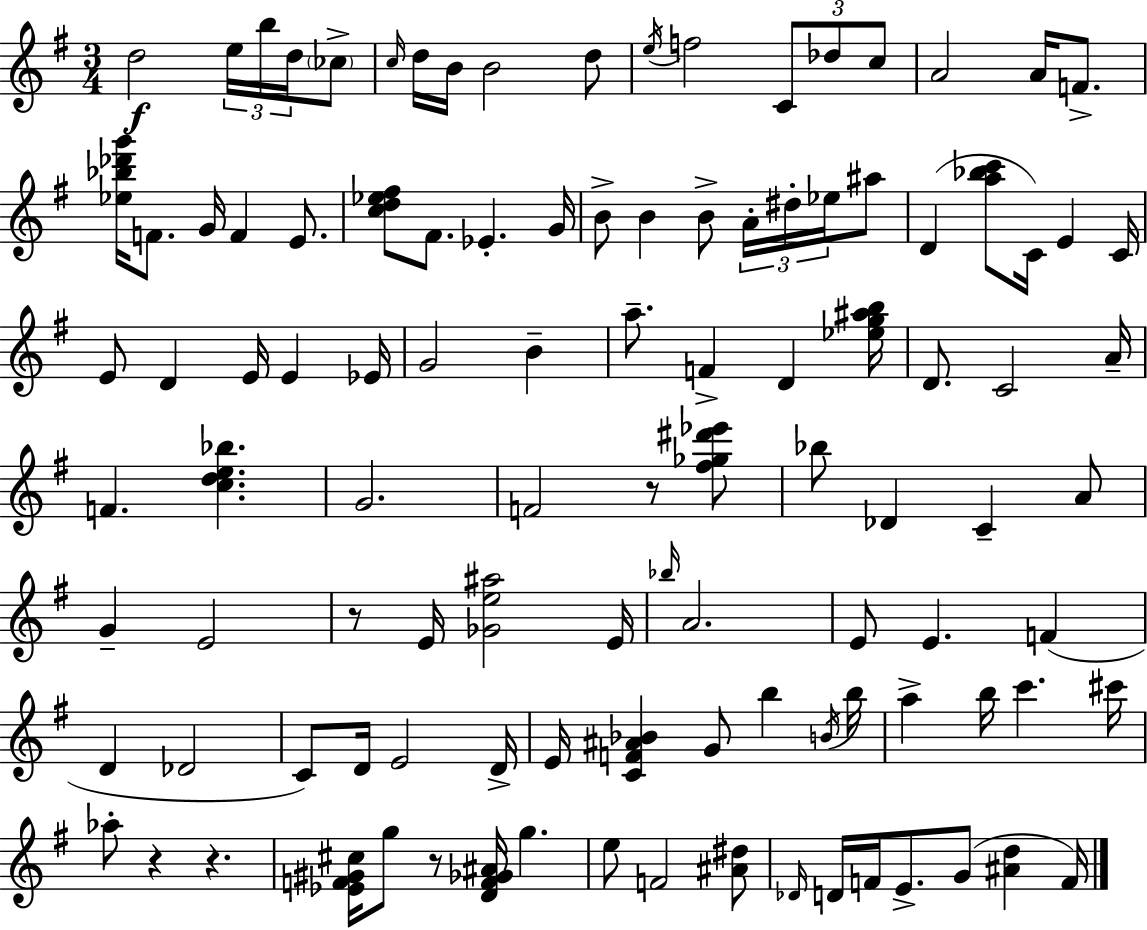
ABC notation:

X:1
T:
M:3/4
L:1/8
K:Em
!f!d4 (3e/2 b/2 d/2 !accent!_c | {c/2} d/2 B/2 B4 d | {/e/2} =f4 (3C _d c | A4 A/2 !accent!=F3/2 |
[_e_b_d'g']/2 =F3/2 G/2 =F2 =E3/2 | [cd_ef] F3/2 ._E3 G/2 | !accent!B B2 !accent!B (3.A/2 .^d/2 _e/2 ^a | (D2 [a_bc'] C/2) E2 C/2 |
E D2 E/2 E2 _E/2 | G4 !tenuto!B2 | !tenuto!a3/2 !accent!=F2 D2 [_eg^ab]/2 | D3/2 C4 !tenuto!A/2 |
=F3 [cde_b]3 | G6 | =F4 z [^f_g^d'_e'] | _b _D2 !tenuto!C2 A |
!tenuto!G2 E4 | z E/2 [_Ge^a]4 E/2 | {_b/2} A6 | E E3 (=F2 |
D2 _D4 | C) D/2 E4 !accent!D/2 | E/2 [C=F^A_B]2 G =b2 {/=B/2} =b/2 | !accent!a2 b/2 c'3 ^c'/2 |
._a z2 z3 | [_E=F^G^c]/2 =g z [D=F_G^A]/2 =g3 | e =F4 [^A^d] | {_D/2} =D/2 =F/2 !accent!E3/2 (G [^A=d]2 =F/2) |]